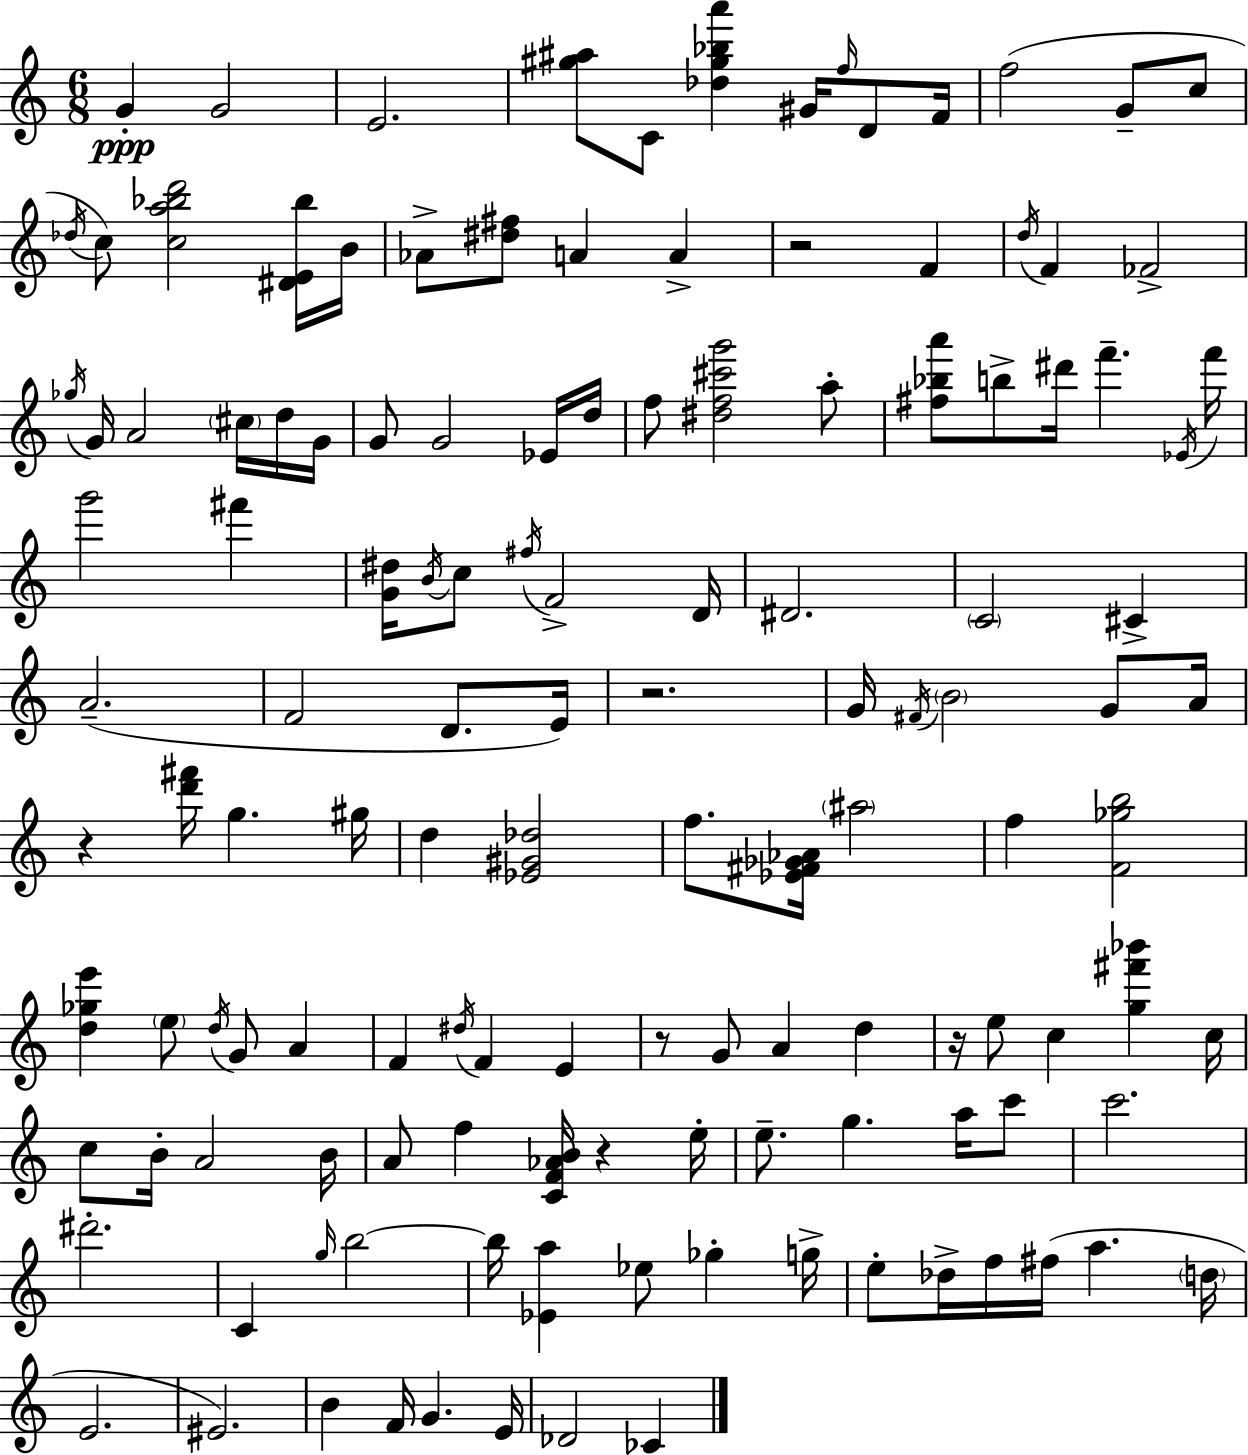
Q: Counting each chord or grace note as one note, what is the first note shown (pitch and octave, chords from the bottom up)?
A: G4